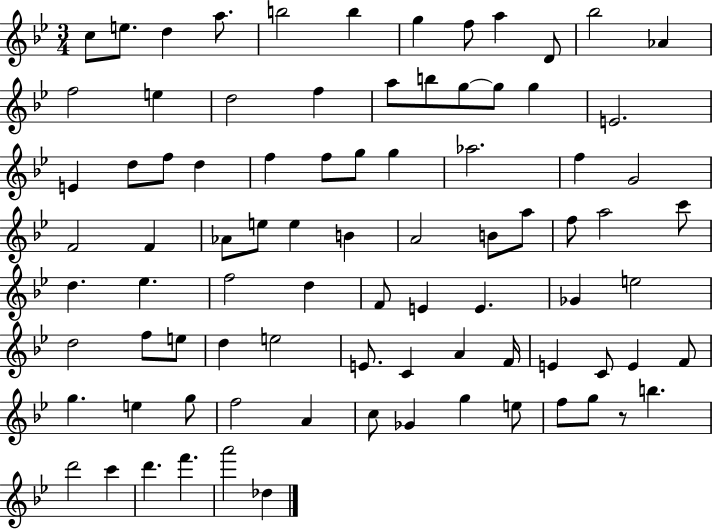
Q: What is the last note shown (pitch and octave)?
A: Db5